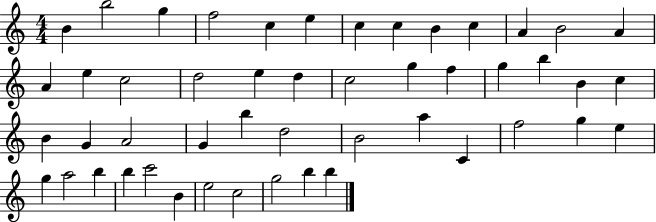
{
  \clef treble
  \numericTimeSignature
  \time 4/4
  \key c \major
  b'4 b''2 g''4 | f''2 c''4 e''4 | c''4 c''4 b'4 c''4 | a'4 b'2 a'4 | \break a'4 e''4 c''2 | d''2 e''4 d''4 | c''2 g''4 f''4 | g''4 b''4 b'4 c''4 | \break b'4 g'4 a'2 | g'4 b''4 d''2 | b'2 a''4 c'4 | f''2 g''4 e''4 | \break g''4 a''2 b''4 | b''4 c'''2 b'4 | e''2 c''2 | g''2 b''4 b''4 | \break \bar "|."
}